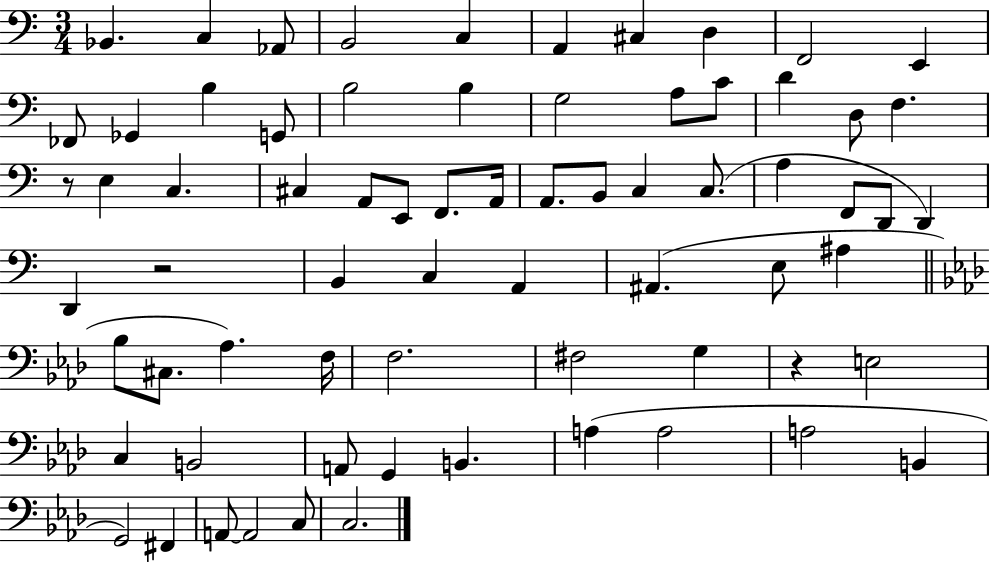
Bb2/q. C3/q Ab2/e B2/h C3/q A2/q C#3/q D3/q F2/h E2/q Fb2/e Gb2/q B3/q G2/e B3/h B3/q G3/h A3/e C4/e D4/q D3/e F3/q. R/e E3/q C3/q. C#3/q A2/e E2/e F2/e. A2/s A2/e. B2/e C3/q C3/e. A3/q F2/e D2/e D2/q D2/q R/h B2/q C3/q A2/q A#2/q. E3/e A#3/q Bb3/e C#3/e. Ab3/q. F3/s F3/h. F#3/h G3/q R/q E3/h C3/q B2/h A2/e G2/q B2/q. A3/q A3/h A3/h B2/q G2/h F#2/q A2/e A2/h C3/e C3/h.